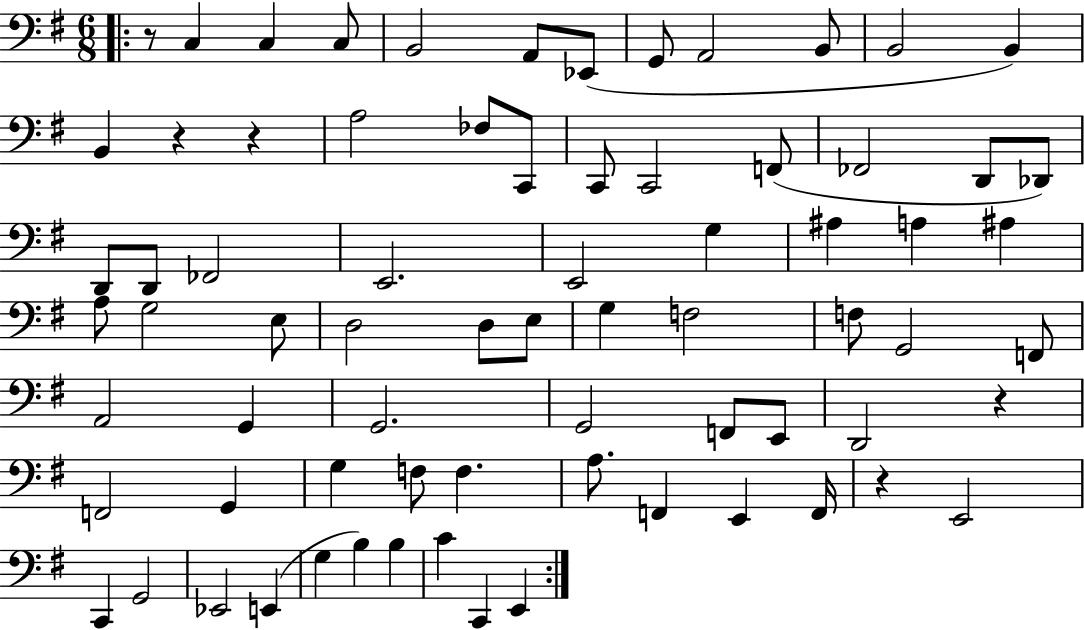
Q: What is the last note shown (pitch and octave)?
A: E2